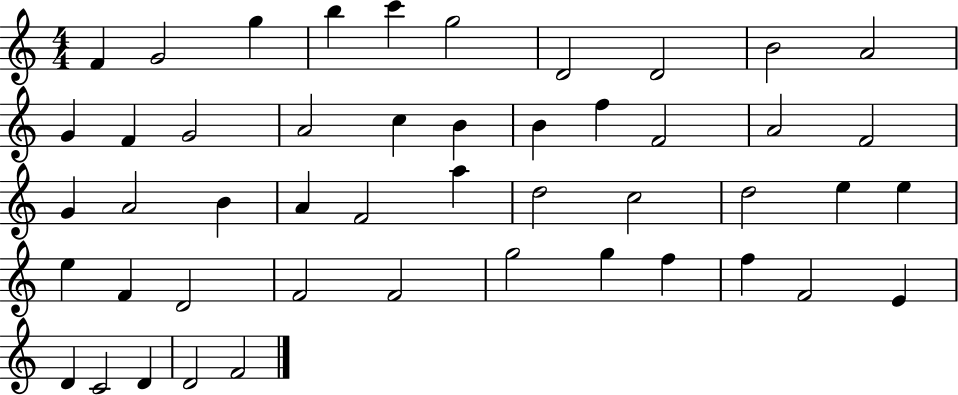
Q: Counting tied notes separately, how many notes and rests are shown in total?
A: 48